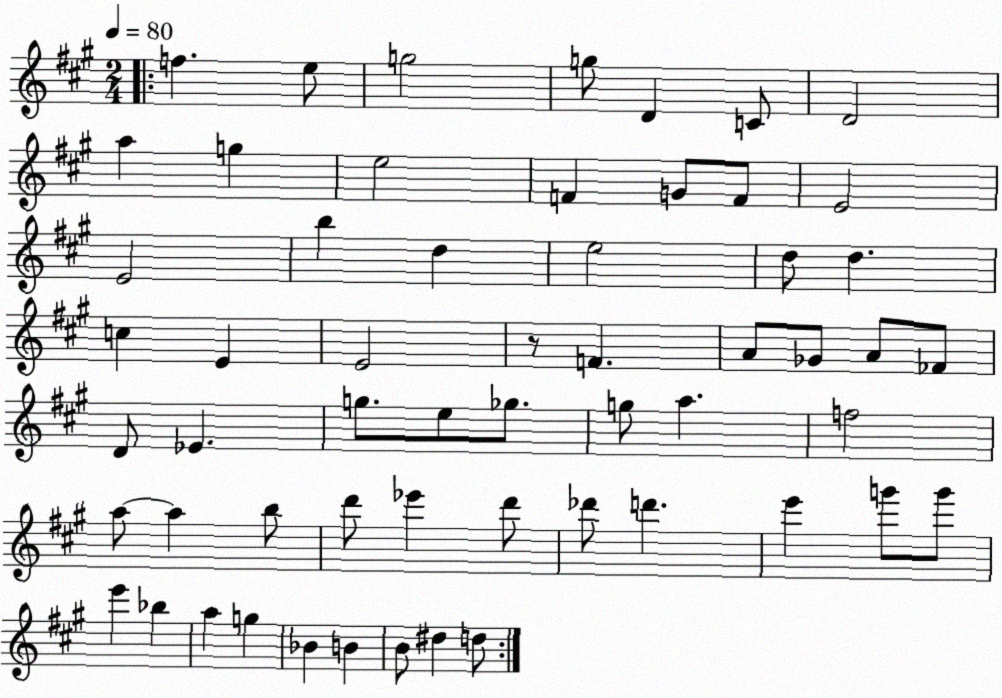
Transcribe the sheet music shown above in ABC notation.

X:1
T:
M:2/4
L:1/8
Q:1/4=80
K:A
|: =f3 e | =g4 | =g D2 =C | D4 |
a2 =g2 | e4 | =F2 =G =F | E4 |
E4 | b2 d2 | e4 | d d3 |
=c2 E2 | E4 | z =F3 | A _G A _F |
D _E3 | =g3/2 e _g3/2 | =g a3 | =f4 |
a- a2 b | d' _e'2 d' | _d' =d'3 | e'2 =g' =g' |
e'2 _b2 | a2 =g2 | _B2 =B2 | B ^d2 =d :|